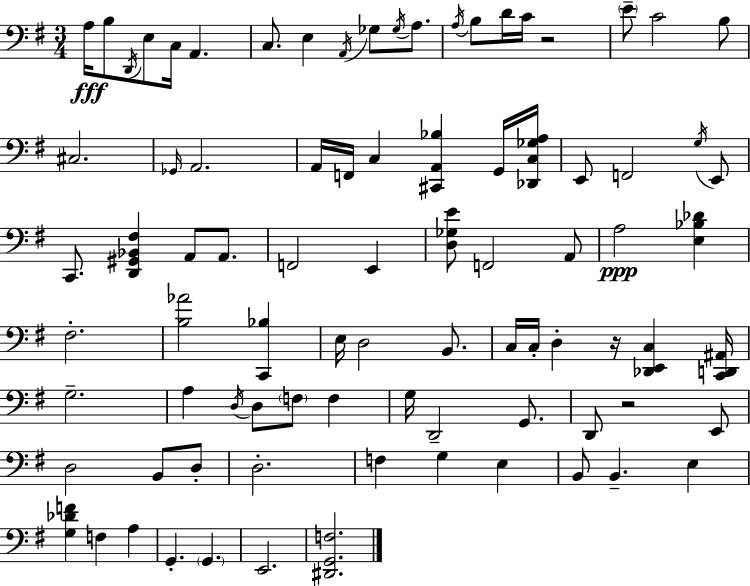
A3/s B3/e {D2/s} E3/e C3/s A2/q. C3/e. E3/q {A2/s} Gb3/e {Gb3/s} A3/e. {A3/s} B3/e D4/s C4/s R/h E4/e C4/h B3/e C#3/h. {Gb2/s} A2/h. A2/s F2/s C3/q [C#2,A2,Bb3]/q G2/s [Db2,C3,Gb3,A3]/s E2/e F2/h {G3/s} E2/e C2/e. [D2,G#2,Bb2,F#3]/q A2/e A2/e. F2/h E2/q [D3,Gb3,E4]/e F2/h A2/e A3/h [E3,Bb3,Db4]/q F#3/h. [B3,Ab4]/h [C2,Bb3]/q E3/s D3/h B2/e. C3/s C3/s D3/q R/s [Db2,E2,C3]/q [C2,D2,A#2]/s G3/h. A3/q {D3/s} D3/e F3/e F3/q G3/s D2/h G2/e. D2/e R/h E2/e D3/h B2/e D3/e D3/h. F3/q G3/q E3/q B2/e B2/q. E3/q [G3,Db4,F4]/q F3/q A3/q G2/q. G2/q. E2/h. [D#2,G2,F3]/h.